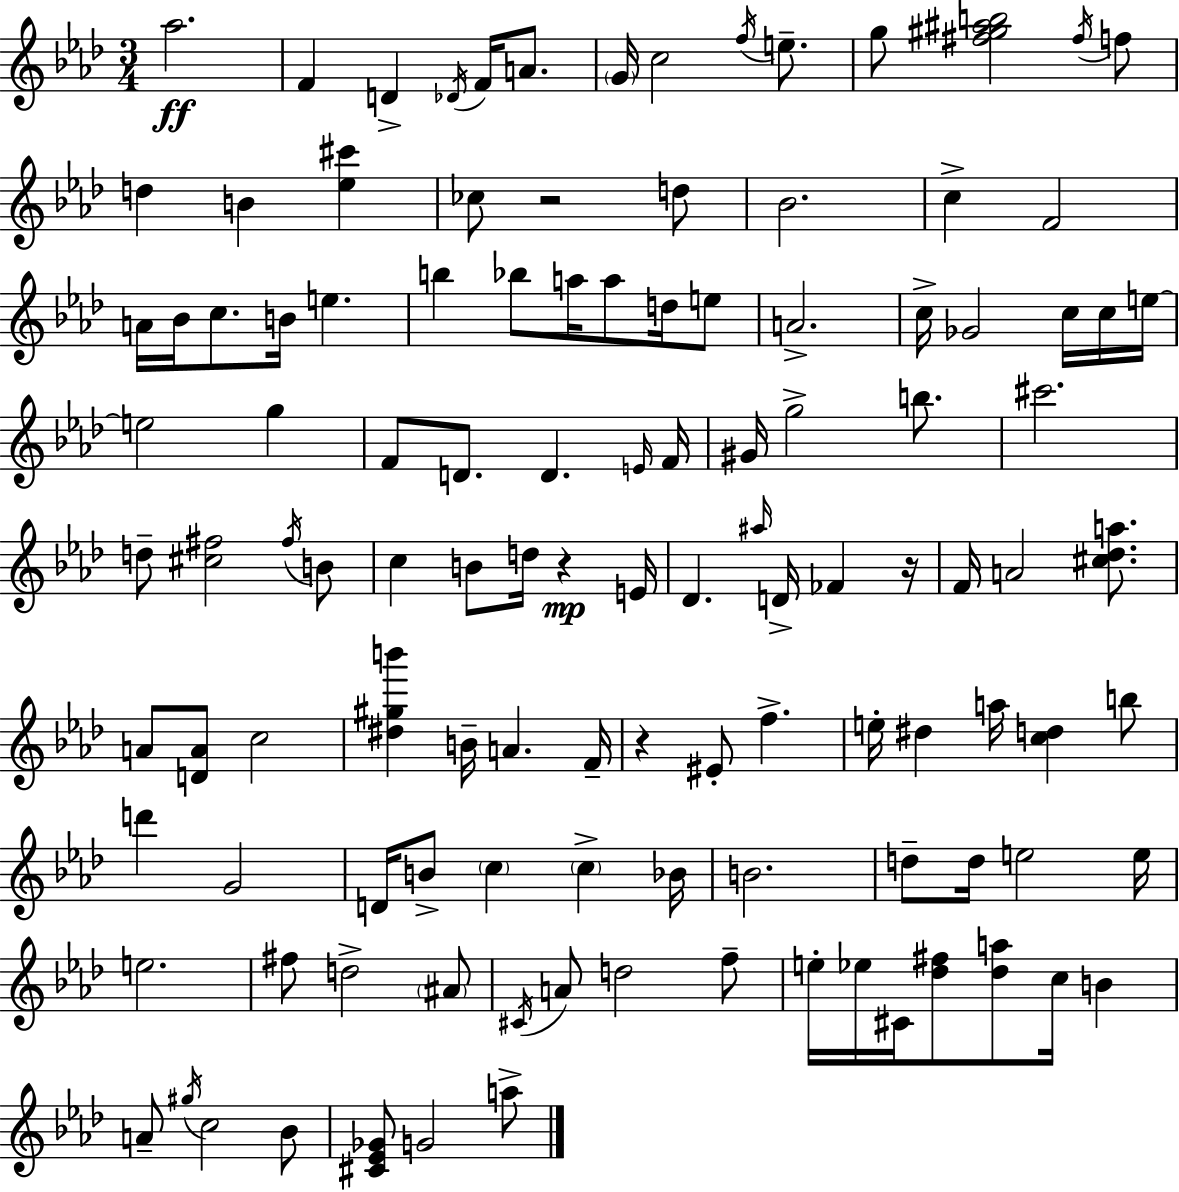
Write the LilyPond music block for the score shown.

{
  \clef treble
  \numericTimeSignature
  \time 3/4
  \key aes \major
  aes''2.\ff | f'4 d'4-> \acciaccatura { des'16 } f'16 a'8. | \parenthesize g'16 c''2 \acciaccatura { f''16 } e''8.-- | g''8 <fis'' gis'' ais'' b''>2 \acciaccatura { fis''16 } f''8 | \break d''4 b'4 <ees'' cis'''>4 | ces''8 r2 d''8 | bes'2. | c''4-> f'2 | \break a'16 bes'16 c''8. b'16 e''4. | b''4 bes''8 a''16 a''8 d''16 e''8 | a'2.-> | c''16-> ges'2 c''16 c''16 e''16~ | \break e''2 g''4 | f'8 d'8. d'4. \grace { e'16 } f'16 | gis'16 g''2-> b''8. | cis'''2. | \break d''8-- <cis'' fis''>2 \acciaccatura { fis''16 } b'8 | c''4 b'8 d''16 r4\mp e'16 | des'4. \grace { ais''16 } d'16-> fes'4 r16 | f'16 a'2 <cis'' des'' a''>8. | \break a'8 <d' a'>8 c''2 | <dis'' gis'' b'''>4 b'16-- a'4. f'16-- | r4 eis'8-. f''4.-> | e''16-. dis''4 a''16 <c'' d''>4 b''8 | \break d'''4 g'2 | d'16 b'8-> \parenthesize c''4 \parenthesize c''4-> bes'16 | b'2. | d''8-- d''16 e''2 e''16 | \break e''2. | fis''8 d''2-> \parenthesize ais'8 | \acciaccatura { cis'16 } a'8 d''2 f''8-- | e''16-. ees''16 cis'16 <des'' fis''>8 <des'' a''>8 c''16 b'4 | \break a'8-- \acciaccatura { gis''16 } c''2 bes'8 | <cis' ees' ges'>8 g'2 a''8-> | \bar "|."
}